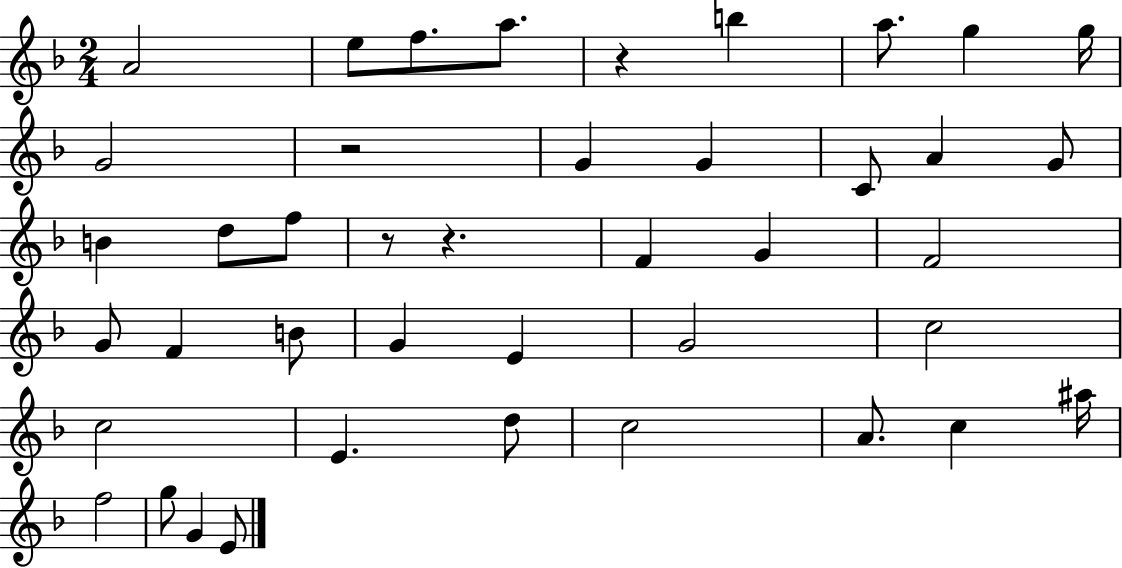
A4/h E5/e F5/e. A5/e. R/q B5/q A5/e. G5/q G5/s G4/h R/h G4/q G4/q C4/e A4/q G4/e B4/q D5/e F5/e R/e R/q. F4/q G4/q F4/h G4/e F4/q B4/e G4/q E4/q G4/h C5/h C5/h E4/q. D5/e C5/h A4/e. C5/q A#5/s F5/h G5/e G4/q E4/e